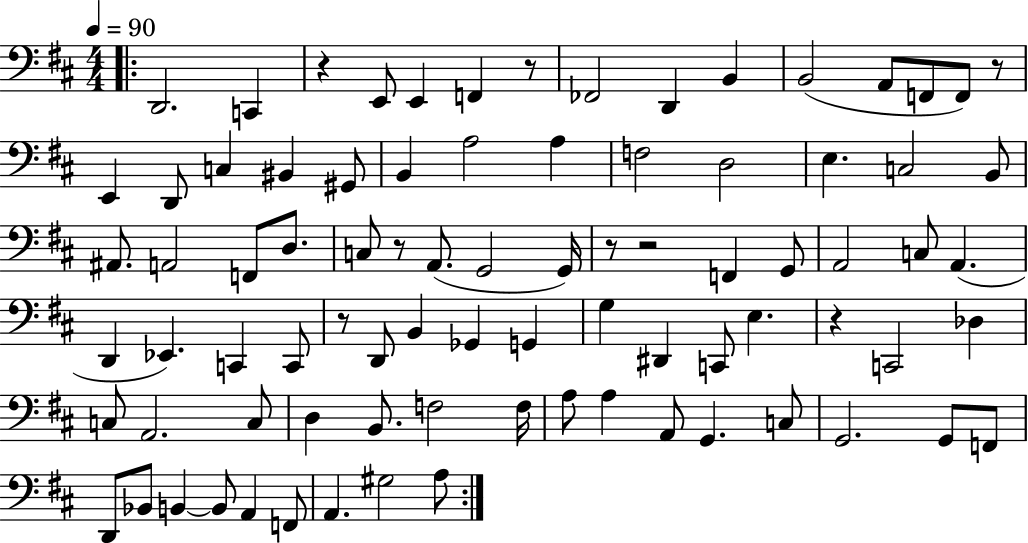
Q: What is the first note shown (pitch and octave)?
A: D2